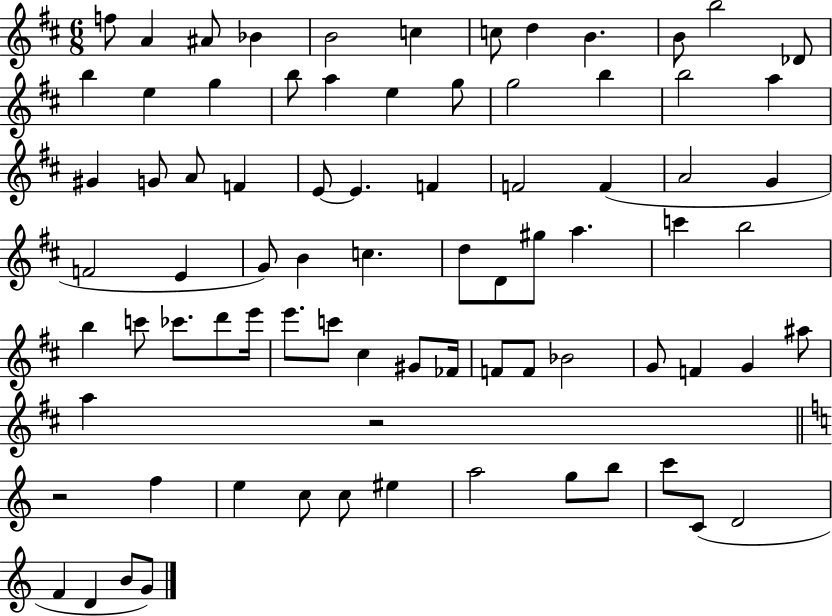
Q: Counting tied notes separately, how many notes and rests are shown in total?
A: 80